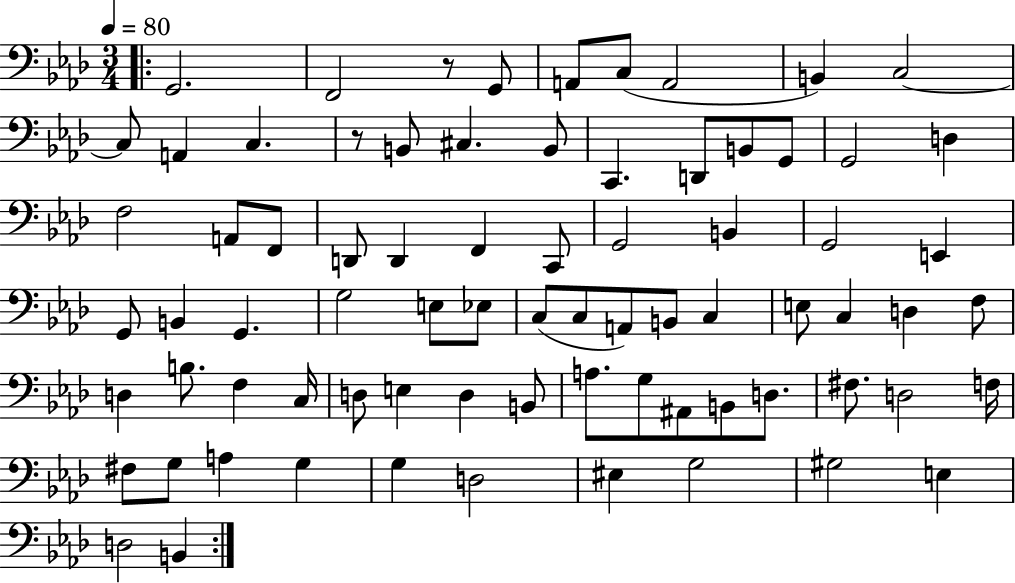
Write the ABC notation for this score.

X:1
T:
M:3/4
L:1/8
Q:1/4=80
K:Ab clef=bass
|: G,,6 | F,,4 z G,, | =A,, (C, =A,,4 | =B,,2) C,4- |
C, =A,,2 C,3 | z =B,, ^C,3 =B,, | C,,3 =D,, =B,, G,, | G,,4 =D,2 |
F,4 =A,, F,, | =D,, =D,,2 F,,2 C,, | G,,4 =B,,2 | G,,4 =E,,2 |
G,, =B,,2 G,,3 | G,4 =E, _E, | (C, C, =A,,) =B,, C,2 | =E, C,2 =D,2 F, |
=D,2 =B,3/2 F,2 C,/2 | =D, =E,2 =D,2 =B,, | =A,3/2 G, ^A,, =B,, =D,3/2 | ^F,3/2 =D,4 =F,/2 |
^F, G, =A,2 G,2 | G,2 =D,4 | ^E,2 G,4 | ^G,4 =E,2 |
=D,4 =B,,2 :|